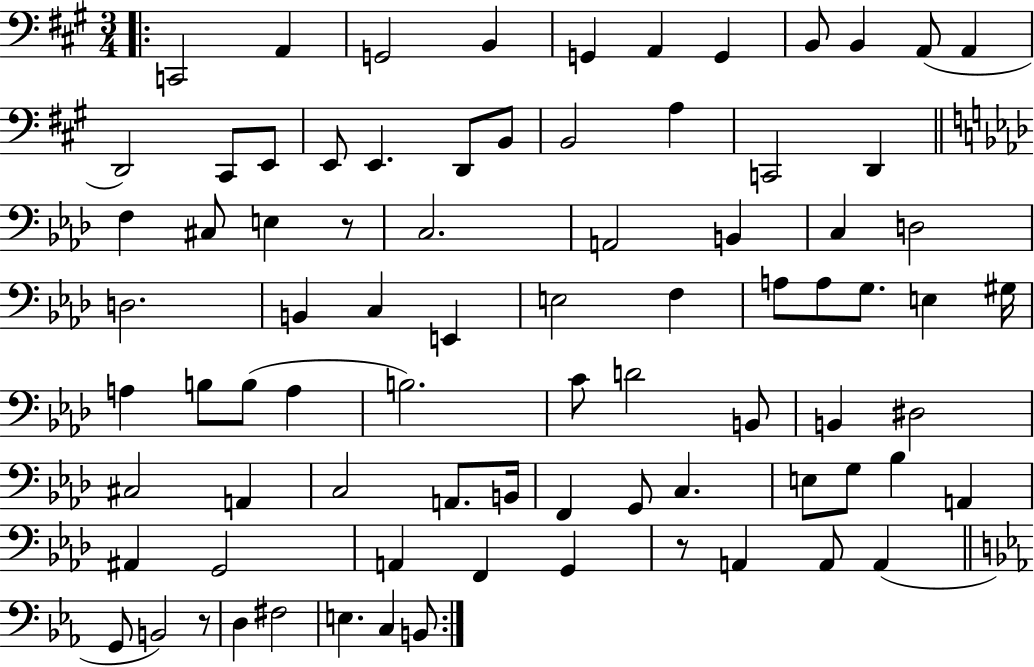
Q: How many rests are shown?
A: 3